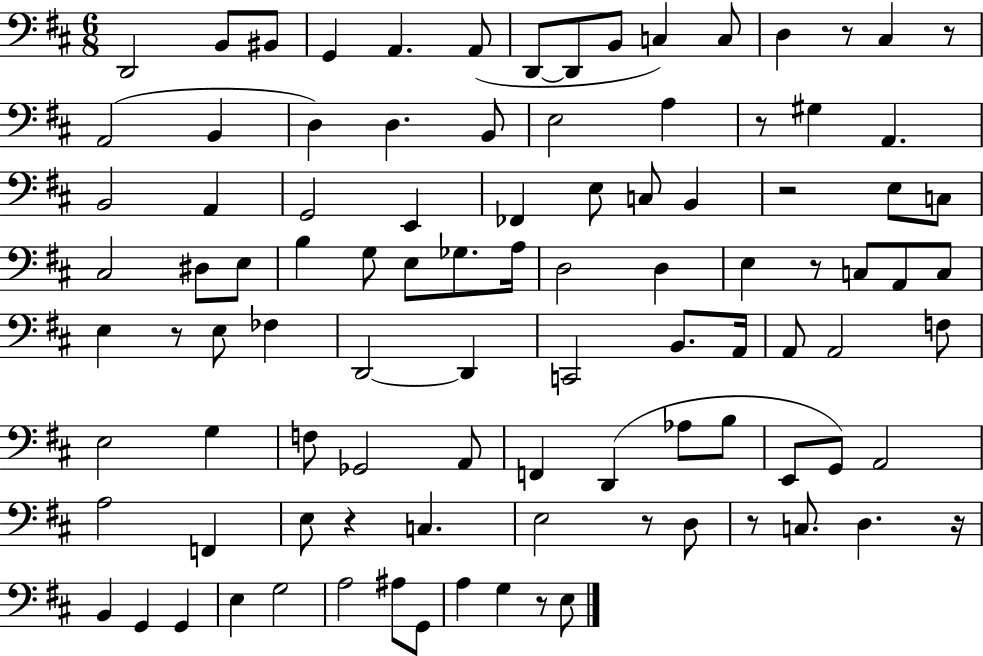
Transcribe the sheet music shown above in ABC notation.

X:1
T:
M:6/8
L:1/8
K:D clef=bass
D,,4 B,, ^B,, | G,,2 A,,3 (A,, | D,,- D,, B,, =C,2) =C, | D,2 z C,2 z |
(A,,4 B,,2 | D,2) D,3 B,, | E,4 A,2 | z ^G,2 A,,3 |
B,,4 A,,2 | G,,4 E,,2 | _F,,2 E, =C, B,,2 | z4 E, =C, |
C,4 ^D, E, | B,2 G, E, _G,3/2 A,/2 | D,4 D,2 | E,2 z =C, A,, =C, |
E,2 z E, _F,2 | D,,4- D,,2 | =C,,4 B,,3/2 A,,/2 | A,, A,,4 =F, |
E,4 G,2 | =F, _G,,4 A,, | =F,,2 (D,,2 _A, B, | E,, G,,) A,,4 |
A,4 =F,,2 | E, z2 =C,3 | E,4 z D, | z =C,3/2 D,3 z/2 |
B,,2 G,,2 G,,2 | E,2 G,4 | A,4 ^A, G,, | A,2 G,2 z E, |]